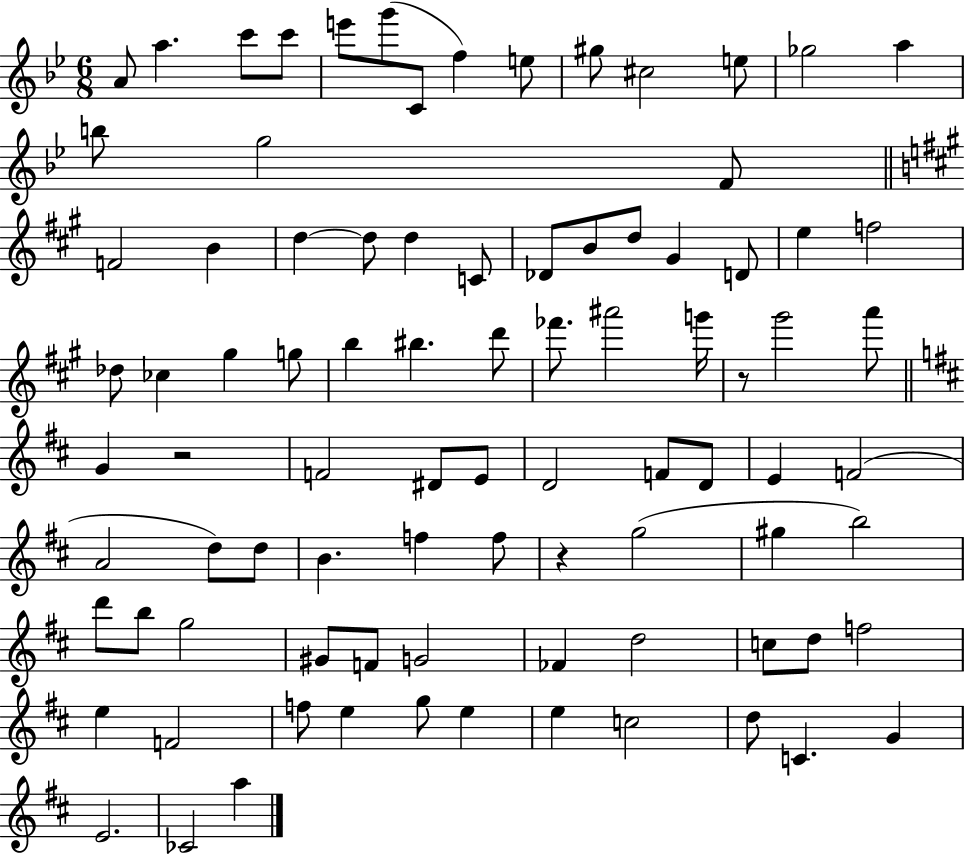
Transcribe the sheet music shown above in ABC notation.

X:1
T:
M:6/8
L:1/8
K:Bb
A a3 c' c' | =e' (g' C f2) =e | ^g ^c4 =e | _g4 a2 |
=b g4 F ||
K:A
=F4 B2 | d2- d d2 =C | _D B =d G2 =D | e2 =f4 |
_d _c2 g2 =g | b2 ^b3 d' | _f'3/2 ^a'4 =g'/2 | z g'4 a' ||
K:D
G2 z4 | =F4 ^D E | D4 =F D | E2 (=F4 |
A4 d) d | B3 =f2 =f | z2 (g4 | ^g2 b4) |
d' b g4 | ^G =F =G4 | _F2 d4 | =c d =f4 |
e2 =F4 | =f e2 g e2 | e2 =c4 | d =C3 G2 |
E6 | _C4 a2 |]